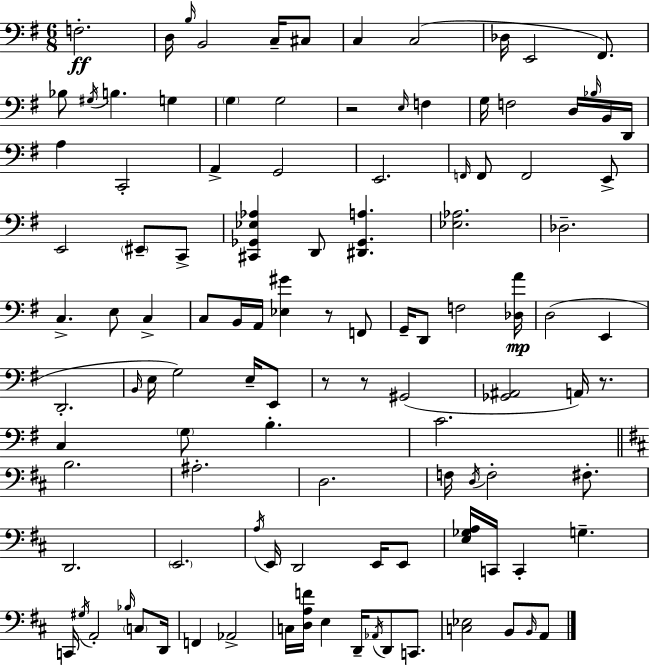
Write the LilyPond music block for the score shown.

{
  \clef bass
  \numericTimeSignature
  \time 6/8
  \key g \major
  f2.-.\ff | d16 \grace { b16 } b,2 c16-- cis8 | c4 c2( | des16 e,2 fis,8.) | \break bes8 \acciaccatura { gis16 } b4. g4 | \parenthesize g4 g2 | r2 \grace { e16 } f4 | g16 f2 d16 \grace { bes16 } b,16 d,16 | \break a4 c,2-. | a,4-> g,2 | e,2. | \grace { f,16 } f,8 f,2 e,8-> | \break e,2 \parenthesize eis,8-- c,8-> | <cis, ges, ees aes>4 d,8 <dis, ges, a>4. | <ees aes>2. | des2.-- | \break c4.-> e8 c4-> | c8 b,16 a,16 <ees gis'>4 r8 f,8 | g,16-- d,8 f2 <des a'>16\mp | d2( e,4 | \break d,2.-. | \grace { b,16 } e16 g2) e16-- e,8 | r8 r8 gis,2( | <ges, ais,>2 a,16) r8. | \break c4 \parenthesize g8 b4.-. | c'2. | \bar "||" \break \key b \minor b2. | ais2.-. | d2. | f16 \acciaccatura { d16 } f2-. fis8.-. | \break d,2. | \parenthesize e,2. | \acciaccatura { a16 } e,16 d,2 e,16 e,8 | <e ges a>16 c,16 c,4-. g4.-- | \break c,16 \acciaccatura { gis16 } a,2-. \grace { bes16 } \parenthesize c8 d,16 | f,4 aes,2-> | c16 <d a f'>16 e4 d,16-- \acciaccatura { aes,16 } d,8 c,8. | <c ees>2 b,8 \grace { b,16 } a,8 | \break \bar "|."
}